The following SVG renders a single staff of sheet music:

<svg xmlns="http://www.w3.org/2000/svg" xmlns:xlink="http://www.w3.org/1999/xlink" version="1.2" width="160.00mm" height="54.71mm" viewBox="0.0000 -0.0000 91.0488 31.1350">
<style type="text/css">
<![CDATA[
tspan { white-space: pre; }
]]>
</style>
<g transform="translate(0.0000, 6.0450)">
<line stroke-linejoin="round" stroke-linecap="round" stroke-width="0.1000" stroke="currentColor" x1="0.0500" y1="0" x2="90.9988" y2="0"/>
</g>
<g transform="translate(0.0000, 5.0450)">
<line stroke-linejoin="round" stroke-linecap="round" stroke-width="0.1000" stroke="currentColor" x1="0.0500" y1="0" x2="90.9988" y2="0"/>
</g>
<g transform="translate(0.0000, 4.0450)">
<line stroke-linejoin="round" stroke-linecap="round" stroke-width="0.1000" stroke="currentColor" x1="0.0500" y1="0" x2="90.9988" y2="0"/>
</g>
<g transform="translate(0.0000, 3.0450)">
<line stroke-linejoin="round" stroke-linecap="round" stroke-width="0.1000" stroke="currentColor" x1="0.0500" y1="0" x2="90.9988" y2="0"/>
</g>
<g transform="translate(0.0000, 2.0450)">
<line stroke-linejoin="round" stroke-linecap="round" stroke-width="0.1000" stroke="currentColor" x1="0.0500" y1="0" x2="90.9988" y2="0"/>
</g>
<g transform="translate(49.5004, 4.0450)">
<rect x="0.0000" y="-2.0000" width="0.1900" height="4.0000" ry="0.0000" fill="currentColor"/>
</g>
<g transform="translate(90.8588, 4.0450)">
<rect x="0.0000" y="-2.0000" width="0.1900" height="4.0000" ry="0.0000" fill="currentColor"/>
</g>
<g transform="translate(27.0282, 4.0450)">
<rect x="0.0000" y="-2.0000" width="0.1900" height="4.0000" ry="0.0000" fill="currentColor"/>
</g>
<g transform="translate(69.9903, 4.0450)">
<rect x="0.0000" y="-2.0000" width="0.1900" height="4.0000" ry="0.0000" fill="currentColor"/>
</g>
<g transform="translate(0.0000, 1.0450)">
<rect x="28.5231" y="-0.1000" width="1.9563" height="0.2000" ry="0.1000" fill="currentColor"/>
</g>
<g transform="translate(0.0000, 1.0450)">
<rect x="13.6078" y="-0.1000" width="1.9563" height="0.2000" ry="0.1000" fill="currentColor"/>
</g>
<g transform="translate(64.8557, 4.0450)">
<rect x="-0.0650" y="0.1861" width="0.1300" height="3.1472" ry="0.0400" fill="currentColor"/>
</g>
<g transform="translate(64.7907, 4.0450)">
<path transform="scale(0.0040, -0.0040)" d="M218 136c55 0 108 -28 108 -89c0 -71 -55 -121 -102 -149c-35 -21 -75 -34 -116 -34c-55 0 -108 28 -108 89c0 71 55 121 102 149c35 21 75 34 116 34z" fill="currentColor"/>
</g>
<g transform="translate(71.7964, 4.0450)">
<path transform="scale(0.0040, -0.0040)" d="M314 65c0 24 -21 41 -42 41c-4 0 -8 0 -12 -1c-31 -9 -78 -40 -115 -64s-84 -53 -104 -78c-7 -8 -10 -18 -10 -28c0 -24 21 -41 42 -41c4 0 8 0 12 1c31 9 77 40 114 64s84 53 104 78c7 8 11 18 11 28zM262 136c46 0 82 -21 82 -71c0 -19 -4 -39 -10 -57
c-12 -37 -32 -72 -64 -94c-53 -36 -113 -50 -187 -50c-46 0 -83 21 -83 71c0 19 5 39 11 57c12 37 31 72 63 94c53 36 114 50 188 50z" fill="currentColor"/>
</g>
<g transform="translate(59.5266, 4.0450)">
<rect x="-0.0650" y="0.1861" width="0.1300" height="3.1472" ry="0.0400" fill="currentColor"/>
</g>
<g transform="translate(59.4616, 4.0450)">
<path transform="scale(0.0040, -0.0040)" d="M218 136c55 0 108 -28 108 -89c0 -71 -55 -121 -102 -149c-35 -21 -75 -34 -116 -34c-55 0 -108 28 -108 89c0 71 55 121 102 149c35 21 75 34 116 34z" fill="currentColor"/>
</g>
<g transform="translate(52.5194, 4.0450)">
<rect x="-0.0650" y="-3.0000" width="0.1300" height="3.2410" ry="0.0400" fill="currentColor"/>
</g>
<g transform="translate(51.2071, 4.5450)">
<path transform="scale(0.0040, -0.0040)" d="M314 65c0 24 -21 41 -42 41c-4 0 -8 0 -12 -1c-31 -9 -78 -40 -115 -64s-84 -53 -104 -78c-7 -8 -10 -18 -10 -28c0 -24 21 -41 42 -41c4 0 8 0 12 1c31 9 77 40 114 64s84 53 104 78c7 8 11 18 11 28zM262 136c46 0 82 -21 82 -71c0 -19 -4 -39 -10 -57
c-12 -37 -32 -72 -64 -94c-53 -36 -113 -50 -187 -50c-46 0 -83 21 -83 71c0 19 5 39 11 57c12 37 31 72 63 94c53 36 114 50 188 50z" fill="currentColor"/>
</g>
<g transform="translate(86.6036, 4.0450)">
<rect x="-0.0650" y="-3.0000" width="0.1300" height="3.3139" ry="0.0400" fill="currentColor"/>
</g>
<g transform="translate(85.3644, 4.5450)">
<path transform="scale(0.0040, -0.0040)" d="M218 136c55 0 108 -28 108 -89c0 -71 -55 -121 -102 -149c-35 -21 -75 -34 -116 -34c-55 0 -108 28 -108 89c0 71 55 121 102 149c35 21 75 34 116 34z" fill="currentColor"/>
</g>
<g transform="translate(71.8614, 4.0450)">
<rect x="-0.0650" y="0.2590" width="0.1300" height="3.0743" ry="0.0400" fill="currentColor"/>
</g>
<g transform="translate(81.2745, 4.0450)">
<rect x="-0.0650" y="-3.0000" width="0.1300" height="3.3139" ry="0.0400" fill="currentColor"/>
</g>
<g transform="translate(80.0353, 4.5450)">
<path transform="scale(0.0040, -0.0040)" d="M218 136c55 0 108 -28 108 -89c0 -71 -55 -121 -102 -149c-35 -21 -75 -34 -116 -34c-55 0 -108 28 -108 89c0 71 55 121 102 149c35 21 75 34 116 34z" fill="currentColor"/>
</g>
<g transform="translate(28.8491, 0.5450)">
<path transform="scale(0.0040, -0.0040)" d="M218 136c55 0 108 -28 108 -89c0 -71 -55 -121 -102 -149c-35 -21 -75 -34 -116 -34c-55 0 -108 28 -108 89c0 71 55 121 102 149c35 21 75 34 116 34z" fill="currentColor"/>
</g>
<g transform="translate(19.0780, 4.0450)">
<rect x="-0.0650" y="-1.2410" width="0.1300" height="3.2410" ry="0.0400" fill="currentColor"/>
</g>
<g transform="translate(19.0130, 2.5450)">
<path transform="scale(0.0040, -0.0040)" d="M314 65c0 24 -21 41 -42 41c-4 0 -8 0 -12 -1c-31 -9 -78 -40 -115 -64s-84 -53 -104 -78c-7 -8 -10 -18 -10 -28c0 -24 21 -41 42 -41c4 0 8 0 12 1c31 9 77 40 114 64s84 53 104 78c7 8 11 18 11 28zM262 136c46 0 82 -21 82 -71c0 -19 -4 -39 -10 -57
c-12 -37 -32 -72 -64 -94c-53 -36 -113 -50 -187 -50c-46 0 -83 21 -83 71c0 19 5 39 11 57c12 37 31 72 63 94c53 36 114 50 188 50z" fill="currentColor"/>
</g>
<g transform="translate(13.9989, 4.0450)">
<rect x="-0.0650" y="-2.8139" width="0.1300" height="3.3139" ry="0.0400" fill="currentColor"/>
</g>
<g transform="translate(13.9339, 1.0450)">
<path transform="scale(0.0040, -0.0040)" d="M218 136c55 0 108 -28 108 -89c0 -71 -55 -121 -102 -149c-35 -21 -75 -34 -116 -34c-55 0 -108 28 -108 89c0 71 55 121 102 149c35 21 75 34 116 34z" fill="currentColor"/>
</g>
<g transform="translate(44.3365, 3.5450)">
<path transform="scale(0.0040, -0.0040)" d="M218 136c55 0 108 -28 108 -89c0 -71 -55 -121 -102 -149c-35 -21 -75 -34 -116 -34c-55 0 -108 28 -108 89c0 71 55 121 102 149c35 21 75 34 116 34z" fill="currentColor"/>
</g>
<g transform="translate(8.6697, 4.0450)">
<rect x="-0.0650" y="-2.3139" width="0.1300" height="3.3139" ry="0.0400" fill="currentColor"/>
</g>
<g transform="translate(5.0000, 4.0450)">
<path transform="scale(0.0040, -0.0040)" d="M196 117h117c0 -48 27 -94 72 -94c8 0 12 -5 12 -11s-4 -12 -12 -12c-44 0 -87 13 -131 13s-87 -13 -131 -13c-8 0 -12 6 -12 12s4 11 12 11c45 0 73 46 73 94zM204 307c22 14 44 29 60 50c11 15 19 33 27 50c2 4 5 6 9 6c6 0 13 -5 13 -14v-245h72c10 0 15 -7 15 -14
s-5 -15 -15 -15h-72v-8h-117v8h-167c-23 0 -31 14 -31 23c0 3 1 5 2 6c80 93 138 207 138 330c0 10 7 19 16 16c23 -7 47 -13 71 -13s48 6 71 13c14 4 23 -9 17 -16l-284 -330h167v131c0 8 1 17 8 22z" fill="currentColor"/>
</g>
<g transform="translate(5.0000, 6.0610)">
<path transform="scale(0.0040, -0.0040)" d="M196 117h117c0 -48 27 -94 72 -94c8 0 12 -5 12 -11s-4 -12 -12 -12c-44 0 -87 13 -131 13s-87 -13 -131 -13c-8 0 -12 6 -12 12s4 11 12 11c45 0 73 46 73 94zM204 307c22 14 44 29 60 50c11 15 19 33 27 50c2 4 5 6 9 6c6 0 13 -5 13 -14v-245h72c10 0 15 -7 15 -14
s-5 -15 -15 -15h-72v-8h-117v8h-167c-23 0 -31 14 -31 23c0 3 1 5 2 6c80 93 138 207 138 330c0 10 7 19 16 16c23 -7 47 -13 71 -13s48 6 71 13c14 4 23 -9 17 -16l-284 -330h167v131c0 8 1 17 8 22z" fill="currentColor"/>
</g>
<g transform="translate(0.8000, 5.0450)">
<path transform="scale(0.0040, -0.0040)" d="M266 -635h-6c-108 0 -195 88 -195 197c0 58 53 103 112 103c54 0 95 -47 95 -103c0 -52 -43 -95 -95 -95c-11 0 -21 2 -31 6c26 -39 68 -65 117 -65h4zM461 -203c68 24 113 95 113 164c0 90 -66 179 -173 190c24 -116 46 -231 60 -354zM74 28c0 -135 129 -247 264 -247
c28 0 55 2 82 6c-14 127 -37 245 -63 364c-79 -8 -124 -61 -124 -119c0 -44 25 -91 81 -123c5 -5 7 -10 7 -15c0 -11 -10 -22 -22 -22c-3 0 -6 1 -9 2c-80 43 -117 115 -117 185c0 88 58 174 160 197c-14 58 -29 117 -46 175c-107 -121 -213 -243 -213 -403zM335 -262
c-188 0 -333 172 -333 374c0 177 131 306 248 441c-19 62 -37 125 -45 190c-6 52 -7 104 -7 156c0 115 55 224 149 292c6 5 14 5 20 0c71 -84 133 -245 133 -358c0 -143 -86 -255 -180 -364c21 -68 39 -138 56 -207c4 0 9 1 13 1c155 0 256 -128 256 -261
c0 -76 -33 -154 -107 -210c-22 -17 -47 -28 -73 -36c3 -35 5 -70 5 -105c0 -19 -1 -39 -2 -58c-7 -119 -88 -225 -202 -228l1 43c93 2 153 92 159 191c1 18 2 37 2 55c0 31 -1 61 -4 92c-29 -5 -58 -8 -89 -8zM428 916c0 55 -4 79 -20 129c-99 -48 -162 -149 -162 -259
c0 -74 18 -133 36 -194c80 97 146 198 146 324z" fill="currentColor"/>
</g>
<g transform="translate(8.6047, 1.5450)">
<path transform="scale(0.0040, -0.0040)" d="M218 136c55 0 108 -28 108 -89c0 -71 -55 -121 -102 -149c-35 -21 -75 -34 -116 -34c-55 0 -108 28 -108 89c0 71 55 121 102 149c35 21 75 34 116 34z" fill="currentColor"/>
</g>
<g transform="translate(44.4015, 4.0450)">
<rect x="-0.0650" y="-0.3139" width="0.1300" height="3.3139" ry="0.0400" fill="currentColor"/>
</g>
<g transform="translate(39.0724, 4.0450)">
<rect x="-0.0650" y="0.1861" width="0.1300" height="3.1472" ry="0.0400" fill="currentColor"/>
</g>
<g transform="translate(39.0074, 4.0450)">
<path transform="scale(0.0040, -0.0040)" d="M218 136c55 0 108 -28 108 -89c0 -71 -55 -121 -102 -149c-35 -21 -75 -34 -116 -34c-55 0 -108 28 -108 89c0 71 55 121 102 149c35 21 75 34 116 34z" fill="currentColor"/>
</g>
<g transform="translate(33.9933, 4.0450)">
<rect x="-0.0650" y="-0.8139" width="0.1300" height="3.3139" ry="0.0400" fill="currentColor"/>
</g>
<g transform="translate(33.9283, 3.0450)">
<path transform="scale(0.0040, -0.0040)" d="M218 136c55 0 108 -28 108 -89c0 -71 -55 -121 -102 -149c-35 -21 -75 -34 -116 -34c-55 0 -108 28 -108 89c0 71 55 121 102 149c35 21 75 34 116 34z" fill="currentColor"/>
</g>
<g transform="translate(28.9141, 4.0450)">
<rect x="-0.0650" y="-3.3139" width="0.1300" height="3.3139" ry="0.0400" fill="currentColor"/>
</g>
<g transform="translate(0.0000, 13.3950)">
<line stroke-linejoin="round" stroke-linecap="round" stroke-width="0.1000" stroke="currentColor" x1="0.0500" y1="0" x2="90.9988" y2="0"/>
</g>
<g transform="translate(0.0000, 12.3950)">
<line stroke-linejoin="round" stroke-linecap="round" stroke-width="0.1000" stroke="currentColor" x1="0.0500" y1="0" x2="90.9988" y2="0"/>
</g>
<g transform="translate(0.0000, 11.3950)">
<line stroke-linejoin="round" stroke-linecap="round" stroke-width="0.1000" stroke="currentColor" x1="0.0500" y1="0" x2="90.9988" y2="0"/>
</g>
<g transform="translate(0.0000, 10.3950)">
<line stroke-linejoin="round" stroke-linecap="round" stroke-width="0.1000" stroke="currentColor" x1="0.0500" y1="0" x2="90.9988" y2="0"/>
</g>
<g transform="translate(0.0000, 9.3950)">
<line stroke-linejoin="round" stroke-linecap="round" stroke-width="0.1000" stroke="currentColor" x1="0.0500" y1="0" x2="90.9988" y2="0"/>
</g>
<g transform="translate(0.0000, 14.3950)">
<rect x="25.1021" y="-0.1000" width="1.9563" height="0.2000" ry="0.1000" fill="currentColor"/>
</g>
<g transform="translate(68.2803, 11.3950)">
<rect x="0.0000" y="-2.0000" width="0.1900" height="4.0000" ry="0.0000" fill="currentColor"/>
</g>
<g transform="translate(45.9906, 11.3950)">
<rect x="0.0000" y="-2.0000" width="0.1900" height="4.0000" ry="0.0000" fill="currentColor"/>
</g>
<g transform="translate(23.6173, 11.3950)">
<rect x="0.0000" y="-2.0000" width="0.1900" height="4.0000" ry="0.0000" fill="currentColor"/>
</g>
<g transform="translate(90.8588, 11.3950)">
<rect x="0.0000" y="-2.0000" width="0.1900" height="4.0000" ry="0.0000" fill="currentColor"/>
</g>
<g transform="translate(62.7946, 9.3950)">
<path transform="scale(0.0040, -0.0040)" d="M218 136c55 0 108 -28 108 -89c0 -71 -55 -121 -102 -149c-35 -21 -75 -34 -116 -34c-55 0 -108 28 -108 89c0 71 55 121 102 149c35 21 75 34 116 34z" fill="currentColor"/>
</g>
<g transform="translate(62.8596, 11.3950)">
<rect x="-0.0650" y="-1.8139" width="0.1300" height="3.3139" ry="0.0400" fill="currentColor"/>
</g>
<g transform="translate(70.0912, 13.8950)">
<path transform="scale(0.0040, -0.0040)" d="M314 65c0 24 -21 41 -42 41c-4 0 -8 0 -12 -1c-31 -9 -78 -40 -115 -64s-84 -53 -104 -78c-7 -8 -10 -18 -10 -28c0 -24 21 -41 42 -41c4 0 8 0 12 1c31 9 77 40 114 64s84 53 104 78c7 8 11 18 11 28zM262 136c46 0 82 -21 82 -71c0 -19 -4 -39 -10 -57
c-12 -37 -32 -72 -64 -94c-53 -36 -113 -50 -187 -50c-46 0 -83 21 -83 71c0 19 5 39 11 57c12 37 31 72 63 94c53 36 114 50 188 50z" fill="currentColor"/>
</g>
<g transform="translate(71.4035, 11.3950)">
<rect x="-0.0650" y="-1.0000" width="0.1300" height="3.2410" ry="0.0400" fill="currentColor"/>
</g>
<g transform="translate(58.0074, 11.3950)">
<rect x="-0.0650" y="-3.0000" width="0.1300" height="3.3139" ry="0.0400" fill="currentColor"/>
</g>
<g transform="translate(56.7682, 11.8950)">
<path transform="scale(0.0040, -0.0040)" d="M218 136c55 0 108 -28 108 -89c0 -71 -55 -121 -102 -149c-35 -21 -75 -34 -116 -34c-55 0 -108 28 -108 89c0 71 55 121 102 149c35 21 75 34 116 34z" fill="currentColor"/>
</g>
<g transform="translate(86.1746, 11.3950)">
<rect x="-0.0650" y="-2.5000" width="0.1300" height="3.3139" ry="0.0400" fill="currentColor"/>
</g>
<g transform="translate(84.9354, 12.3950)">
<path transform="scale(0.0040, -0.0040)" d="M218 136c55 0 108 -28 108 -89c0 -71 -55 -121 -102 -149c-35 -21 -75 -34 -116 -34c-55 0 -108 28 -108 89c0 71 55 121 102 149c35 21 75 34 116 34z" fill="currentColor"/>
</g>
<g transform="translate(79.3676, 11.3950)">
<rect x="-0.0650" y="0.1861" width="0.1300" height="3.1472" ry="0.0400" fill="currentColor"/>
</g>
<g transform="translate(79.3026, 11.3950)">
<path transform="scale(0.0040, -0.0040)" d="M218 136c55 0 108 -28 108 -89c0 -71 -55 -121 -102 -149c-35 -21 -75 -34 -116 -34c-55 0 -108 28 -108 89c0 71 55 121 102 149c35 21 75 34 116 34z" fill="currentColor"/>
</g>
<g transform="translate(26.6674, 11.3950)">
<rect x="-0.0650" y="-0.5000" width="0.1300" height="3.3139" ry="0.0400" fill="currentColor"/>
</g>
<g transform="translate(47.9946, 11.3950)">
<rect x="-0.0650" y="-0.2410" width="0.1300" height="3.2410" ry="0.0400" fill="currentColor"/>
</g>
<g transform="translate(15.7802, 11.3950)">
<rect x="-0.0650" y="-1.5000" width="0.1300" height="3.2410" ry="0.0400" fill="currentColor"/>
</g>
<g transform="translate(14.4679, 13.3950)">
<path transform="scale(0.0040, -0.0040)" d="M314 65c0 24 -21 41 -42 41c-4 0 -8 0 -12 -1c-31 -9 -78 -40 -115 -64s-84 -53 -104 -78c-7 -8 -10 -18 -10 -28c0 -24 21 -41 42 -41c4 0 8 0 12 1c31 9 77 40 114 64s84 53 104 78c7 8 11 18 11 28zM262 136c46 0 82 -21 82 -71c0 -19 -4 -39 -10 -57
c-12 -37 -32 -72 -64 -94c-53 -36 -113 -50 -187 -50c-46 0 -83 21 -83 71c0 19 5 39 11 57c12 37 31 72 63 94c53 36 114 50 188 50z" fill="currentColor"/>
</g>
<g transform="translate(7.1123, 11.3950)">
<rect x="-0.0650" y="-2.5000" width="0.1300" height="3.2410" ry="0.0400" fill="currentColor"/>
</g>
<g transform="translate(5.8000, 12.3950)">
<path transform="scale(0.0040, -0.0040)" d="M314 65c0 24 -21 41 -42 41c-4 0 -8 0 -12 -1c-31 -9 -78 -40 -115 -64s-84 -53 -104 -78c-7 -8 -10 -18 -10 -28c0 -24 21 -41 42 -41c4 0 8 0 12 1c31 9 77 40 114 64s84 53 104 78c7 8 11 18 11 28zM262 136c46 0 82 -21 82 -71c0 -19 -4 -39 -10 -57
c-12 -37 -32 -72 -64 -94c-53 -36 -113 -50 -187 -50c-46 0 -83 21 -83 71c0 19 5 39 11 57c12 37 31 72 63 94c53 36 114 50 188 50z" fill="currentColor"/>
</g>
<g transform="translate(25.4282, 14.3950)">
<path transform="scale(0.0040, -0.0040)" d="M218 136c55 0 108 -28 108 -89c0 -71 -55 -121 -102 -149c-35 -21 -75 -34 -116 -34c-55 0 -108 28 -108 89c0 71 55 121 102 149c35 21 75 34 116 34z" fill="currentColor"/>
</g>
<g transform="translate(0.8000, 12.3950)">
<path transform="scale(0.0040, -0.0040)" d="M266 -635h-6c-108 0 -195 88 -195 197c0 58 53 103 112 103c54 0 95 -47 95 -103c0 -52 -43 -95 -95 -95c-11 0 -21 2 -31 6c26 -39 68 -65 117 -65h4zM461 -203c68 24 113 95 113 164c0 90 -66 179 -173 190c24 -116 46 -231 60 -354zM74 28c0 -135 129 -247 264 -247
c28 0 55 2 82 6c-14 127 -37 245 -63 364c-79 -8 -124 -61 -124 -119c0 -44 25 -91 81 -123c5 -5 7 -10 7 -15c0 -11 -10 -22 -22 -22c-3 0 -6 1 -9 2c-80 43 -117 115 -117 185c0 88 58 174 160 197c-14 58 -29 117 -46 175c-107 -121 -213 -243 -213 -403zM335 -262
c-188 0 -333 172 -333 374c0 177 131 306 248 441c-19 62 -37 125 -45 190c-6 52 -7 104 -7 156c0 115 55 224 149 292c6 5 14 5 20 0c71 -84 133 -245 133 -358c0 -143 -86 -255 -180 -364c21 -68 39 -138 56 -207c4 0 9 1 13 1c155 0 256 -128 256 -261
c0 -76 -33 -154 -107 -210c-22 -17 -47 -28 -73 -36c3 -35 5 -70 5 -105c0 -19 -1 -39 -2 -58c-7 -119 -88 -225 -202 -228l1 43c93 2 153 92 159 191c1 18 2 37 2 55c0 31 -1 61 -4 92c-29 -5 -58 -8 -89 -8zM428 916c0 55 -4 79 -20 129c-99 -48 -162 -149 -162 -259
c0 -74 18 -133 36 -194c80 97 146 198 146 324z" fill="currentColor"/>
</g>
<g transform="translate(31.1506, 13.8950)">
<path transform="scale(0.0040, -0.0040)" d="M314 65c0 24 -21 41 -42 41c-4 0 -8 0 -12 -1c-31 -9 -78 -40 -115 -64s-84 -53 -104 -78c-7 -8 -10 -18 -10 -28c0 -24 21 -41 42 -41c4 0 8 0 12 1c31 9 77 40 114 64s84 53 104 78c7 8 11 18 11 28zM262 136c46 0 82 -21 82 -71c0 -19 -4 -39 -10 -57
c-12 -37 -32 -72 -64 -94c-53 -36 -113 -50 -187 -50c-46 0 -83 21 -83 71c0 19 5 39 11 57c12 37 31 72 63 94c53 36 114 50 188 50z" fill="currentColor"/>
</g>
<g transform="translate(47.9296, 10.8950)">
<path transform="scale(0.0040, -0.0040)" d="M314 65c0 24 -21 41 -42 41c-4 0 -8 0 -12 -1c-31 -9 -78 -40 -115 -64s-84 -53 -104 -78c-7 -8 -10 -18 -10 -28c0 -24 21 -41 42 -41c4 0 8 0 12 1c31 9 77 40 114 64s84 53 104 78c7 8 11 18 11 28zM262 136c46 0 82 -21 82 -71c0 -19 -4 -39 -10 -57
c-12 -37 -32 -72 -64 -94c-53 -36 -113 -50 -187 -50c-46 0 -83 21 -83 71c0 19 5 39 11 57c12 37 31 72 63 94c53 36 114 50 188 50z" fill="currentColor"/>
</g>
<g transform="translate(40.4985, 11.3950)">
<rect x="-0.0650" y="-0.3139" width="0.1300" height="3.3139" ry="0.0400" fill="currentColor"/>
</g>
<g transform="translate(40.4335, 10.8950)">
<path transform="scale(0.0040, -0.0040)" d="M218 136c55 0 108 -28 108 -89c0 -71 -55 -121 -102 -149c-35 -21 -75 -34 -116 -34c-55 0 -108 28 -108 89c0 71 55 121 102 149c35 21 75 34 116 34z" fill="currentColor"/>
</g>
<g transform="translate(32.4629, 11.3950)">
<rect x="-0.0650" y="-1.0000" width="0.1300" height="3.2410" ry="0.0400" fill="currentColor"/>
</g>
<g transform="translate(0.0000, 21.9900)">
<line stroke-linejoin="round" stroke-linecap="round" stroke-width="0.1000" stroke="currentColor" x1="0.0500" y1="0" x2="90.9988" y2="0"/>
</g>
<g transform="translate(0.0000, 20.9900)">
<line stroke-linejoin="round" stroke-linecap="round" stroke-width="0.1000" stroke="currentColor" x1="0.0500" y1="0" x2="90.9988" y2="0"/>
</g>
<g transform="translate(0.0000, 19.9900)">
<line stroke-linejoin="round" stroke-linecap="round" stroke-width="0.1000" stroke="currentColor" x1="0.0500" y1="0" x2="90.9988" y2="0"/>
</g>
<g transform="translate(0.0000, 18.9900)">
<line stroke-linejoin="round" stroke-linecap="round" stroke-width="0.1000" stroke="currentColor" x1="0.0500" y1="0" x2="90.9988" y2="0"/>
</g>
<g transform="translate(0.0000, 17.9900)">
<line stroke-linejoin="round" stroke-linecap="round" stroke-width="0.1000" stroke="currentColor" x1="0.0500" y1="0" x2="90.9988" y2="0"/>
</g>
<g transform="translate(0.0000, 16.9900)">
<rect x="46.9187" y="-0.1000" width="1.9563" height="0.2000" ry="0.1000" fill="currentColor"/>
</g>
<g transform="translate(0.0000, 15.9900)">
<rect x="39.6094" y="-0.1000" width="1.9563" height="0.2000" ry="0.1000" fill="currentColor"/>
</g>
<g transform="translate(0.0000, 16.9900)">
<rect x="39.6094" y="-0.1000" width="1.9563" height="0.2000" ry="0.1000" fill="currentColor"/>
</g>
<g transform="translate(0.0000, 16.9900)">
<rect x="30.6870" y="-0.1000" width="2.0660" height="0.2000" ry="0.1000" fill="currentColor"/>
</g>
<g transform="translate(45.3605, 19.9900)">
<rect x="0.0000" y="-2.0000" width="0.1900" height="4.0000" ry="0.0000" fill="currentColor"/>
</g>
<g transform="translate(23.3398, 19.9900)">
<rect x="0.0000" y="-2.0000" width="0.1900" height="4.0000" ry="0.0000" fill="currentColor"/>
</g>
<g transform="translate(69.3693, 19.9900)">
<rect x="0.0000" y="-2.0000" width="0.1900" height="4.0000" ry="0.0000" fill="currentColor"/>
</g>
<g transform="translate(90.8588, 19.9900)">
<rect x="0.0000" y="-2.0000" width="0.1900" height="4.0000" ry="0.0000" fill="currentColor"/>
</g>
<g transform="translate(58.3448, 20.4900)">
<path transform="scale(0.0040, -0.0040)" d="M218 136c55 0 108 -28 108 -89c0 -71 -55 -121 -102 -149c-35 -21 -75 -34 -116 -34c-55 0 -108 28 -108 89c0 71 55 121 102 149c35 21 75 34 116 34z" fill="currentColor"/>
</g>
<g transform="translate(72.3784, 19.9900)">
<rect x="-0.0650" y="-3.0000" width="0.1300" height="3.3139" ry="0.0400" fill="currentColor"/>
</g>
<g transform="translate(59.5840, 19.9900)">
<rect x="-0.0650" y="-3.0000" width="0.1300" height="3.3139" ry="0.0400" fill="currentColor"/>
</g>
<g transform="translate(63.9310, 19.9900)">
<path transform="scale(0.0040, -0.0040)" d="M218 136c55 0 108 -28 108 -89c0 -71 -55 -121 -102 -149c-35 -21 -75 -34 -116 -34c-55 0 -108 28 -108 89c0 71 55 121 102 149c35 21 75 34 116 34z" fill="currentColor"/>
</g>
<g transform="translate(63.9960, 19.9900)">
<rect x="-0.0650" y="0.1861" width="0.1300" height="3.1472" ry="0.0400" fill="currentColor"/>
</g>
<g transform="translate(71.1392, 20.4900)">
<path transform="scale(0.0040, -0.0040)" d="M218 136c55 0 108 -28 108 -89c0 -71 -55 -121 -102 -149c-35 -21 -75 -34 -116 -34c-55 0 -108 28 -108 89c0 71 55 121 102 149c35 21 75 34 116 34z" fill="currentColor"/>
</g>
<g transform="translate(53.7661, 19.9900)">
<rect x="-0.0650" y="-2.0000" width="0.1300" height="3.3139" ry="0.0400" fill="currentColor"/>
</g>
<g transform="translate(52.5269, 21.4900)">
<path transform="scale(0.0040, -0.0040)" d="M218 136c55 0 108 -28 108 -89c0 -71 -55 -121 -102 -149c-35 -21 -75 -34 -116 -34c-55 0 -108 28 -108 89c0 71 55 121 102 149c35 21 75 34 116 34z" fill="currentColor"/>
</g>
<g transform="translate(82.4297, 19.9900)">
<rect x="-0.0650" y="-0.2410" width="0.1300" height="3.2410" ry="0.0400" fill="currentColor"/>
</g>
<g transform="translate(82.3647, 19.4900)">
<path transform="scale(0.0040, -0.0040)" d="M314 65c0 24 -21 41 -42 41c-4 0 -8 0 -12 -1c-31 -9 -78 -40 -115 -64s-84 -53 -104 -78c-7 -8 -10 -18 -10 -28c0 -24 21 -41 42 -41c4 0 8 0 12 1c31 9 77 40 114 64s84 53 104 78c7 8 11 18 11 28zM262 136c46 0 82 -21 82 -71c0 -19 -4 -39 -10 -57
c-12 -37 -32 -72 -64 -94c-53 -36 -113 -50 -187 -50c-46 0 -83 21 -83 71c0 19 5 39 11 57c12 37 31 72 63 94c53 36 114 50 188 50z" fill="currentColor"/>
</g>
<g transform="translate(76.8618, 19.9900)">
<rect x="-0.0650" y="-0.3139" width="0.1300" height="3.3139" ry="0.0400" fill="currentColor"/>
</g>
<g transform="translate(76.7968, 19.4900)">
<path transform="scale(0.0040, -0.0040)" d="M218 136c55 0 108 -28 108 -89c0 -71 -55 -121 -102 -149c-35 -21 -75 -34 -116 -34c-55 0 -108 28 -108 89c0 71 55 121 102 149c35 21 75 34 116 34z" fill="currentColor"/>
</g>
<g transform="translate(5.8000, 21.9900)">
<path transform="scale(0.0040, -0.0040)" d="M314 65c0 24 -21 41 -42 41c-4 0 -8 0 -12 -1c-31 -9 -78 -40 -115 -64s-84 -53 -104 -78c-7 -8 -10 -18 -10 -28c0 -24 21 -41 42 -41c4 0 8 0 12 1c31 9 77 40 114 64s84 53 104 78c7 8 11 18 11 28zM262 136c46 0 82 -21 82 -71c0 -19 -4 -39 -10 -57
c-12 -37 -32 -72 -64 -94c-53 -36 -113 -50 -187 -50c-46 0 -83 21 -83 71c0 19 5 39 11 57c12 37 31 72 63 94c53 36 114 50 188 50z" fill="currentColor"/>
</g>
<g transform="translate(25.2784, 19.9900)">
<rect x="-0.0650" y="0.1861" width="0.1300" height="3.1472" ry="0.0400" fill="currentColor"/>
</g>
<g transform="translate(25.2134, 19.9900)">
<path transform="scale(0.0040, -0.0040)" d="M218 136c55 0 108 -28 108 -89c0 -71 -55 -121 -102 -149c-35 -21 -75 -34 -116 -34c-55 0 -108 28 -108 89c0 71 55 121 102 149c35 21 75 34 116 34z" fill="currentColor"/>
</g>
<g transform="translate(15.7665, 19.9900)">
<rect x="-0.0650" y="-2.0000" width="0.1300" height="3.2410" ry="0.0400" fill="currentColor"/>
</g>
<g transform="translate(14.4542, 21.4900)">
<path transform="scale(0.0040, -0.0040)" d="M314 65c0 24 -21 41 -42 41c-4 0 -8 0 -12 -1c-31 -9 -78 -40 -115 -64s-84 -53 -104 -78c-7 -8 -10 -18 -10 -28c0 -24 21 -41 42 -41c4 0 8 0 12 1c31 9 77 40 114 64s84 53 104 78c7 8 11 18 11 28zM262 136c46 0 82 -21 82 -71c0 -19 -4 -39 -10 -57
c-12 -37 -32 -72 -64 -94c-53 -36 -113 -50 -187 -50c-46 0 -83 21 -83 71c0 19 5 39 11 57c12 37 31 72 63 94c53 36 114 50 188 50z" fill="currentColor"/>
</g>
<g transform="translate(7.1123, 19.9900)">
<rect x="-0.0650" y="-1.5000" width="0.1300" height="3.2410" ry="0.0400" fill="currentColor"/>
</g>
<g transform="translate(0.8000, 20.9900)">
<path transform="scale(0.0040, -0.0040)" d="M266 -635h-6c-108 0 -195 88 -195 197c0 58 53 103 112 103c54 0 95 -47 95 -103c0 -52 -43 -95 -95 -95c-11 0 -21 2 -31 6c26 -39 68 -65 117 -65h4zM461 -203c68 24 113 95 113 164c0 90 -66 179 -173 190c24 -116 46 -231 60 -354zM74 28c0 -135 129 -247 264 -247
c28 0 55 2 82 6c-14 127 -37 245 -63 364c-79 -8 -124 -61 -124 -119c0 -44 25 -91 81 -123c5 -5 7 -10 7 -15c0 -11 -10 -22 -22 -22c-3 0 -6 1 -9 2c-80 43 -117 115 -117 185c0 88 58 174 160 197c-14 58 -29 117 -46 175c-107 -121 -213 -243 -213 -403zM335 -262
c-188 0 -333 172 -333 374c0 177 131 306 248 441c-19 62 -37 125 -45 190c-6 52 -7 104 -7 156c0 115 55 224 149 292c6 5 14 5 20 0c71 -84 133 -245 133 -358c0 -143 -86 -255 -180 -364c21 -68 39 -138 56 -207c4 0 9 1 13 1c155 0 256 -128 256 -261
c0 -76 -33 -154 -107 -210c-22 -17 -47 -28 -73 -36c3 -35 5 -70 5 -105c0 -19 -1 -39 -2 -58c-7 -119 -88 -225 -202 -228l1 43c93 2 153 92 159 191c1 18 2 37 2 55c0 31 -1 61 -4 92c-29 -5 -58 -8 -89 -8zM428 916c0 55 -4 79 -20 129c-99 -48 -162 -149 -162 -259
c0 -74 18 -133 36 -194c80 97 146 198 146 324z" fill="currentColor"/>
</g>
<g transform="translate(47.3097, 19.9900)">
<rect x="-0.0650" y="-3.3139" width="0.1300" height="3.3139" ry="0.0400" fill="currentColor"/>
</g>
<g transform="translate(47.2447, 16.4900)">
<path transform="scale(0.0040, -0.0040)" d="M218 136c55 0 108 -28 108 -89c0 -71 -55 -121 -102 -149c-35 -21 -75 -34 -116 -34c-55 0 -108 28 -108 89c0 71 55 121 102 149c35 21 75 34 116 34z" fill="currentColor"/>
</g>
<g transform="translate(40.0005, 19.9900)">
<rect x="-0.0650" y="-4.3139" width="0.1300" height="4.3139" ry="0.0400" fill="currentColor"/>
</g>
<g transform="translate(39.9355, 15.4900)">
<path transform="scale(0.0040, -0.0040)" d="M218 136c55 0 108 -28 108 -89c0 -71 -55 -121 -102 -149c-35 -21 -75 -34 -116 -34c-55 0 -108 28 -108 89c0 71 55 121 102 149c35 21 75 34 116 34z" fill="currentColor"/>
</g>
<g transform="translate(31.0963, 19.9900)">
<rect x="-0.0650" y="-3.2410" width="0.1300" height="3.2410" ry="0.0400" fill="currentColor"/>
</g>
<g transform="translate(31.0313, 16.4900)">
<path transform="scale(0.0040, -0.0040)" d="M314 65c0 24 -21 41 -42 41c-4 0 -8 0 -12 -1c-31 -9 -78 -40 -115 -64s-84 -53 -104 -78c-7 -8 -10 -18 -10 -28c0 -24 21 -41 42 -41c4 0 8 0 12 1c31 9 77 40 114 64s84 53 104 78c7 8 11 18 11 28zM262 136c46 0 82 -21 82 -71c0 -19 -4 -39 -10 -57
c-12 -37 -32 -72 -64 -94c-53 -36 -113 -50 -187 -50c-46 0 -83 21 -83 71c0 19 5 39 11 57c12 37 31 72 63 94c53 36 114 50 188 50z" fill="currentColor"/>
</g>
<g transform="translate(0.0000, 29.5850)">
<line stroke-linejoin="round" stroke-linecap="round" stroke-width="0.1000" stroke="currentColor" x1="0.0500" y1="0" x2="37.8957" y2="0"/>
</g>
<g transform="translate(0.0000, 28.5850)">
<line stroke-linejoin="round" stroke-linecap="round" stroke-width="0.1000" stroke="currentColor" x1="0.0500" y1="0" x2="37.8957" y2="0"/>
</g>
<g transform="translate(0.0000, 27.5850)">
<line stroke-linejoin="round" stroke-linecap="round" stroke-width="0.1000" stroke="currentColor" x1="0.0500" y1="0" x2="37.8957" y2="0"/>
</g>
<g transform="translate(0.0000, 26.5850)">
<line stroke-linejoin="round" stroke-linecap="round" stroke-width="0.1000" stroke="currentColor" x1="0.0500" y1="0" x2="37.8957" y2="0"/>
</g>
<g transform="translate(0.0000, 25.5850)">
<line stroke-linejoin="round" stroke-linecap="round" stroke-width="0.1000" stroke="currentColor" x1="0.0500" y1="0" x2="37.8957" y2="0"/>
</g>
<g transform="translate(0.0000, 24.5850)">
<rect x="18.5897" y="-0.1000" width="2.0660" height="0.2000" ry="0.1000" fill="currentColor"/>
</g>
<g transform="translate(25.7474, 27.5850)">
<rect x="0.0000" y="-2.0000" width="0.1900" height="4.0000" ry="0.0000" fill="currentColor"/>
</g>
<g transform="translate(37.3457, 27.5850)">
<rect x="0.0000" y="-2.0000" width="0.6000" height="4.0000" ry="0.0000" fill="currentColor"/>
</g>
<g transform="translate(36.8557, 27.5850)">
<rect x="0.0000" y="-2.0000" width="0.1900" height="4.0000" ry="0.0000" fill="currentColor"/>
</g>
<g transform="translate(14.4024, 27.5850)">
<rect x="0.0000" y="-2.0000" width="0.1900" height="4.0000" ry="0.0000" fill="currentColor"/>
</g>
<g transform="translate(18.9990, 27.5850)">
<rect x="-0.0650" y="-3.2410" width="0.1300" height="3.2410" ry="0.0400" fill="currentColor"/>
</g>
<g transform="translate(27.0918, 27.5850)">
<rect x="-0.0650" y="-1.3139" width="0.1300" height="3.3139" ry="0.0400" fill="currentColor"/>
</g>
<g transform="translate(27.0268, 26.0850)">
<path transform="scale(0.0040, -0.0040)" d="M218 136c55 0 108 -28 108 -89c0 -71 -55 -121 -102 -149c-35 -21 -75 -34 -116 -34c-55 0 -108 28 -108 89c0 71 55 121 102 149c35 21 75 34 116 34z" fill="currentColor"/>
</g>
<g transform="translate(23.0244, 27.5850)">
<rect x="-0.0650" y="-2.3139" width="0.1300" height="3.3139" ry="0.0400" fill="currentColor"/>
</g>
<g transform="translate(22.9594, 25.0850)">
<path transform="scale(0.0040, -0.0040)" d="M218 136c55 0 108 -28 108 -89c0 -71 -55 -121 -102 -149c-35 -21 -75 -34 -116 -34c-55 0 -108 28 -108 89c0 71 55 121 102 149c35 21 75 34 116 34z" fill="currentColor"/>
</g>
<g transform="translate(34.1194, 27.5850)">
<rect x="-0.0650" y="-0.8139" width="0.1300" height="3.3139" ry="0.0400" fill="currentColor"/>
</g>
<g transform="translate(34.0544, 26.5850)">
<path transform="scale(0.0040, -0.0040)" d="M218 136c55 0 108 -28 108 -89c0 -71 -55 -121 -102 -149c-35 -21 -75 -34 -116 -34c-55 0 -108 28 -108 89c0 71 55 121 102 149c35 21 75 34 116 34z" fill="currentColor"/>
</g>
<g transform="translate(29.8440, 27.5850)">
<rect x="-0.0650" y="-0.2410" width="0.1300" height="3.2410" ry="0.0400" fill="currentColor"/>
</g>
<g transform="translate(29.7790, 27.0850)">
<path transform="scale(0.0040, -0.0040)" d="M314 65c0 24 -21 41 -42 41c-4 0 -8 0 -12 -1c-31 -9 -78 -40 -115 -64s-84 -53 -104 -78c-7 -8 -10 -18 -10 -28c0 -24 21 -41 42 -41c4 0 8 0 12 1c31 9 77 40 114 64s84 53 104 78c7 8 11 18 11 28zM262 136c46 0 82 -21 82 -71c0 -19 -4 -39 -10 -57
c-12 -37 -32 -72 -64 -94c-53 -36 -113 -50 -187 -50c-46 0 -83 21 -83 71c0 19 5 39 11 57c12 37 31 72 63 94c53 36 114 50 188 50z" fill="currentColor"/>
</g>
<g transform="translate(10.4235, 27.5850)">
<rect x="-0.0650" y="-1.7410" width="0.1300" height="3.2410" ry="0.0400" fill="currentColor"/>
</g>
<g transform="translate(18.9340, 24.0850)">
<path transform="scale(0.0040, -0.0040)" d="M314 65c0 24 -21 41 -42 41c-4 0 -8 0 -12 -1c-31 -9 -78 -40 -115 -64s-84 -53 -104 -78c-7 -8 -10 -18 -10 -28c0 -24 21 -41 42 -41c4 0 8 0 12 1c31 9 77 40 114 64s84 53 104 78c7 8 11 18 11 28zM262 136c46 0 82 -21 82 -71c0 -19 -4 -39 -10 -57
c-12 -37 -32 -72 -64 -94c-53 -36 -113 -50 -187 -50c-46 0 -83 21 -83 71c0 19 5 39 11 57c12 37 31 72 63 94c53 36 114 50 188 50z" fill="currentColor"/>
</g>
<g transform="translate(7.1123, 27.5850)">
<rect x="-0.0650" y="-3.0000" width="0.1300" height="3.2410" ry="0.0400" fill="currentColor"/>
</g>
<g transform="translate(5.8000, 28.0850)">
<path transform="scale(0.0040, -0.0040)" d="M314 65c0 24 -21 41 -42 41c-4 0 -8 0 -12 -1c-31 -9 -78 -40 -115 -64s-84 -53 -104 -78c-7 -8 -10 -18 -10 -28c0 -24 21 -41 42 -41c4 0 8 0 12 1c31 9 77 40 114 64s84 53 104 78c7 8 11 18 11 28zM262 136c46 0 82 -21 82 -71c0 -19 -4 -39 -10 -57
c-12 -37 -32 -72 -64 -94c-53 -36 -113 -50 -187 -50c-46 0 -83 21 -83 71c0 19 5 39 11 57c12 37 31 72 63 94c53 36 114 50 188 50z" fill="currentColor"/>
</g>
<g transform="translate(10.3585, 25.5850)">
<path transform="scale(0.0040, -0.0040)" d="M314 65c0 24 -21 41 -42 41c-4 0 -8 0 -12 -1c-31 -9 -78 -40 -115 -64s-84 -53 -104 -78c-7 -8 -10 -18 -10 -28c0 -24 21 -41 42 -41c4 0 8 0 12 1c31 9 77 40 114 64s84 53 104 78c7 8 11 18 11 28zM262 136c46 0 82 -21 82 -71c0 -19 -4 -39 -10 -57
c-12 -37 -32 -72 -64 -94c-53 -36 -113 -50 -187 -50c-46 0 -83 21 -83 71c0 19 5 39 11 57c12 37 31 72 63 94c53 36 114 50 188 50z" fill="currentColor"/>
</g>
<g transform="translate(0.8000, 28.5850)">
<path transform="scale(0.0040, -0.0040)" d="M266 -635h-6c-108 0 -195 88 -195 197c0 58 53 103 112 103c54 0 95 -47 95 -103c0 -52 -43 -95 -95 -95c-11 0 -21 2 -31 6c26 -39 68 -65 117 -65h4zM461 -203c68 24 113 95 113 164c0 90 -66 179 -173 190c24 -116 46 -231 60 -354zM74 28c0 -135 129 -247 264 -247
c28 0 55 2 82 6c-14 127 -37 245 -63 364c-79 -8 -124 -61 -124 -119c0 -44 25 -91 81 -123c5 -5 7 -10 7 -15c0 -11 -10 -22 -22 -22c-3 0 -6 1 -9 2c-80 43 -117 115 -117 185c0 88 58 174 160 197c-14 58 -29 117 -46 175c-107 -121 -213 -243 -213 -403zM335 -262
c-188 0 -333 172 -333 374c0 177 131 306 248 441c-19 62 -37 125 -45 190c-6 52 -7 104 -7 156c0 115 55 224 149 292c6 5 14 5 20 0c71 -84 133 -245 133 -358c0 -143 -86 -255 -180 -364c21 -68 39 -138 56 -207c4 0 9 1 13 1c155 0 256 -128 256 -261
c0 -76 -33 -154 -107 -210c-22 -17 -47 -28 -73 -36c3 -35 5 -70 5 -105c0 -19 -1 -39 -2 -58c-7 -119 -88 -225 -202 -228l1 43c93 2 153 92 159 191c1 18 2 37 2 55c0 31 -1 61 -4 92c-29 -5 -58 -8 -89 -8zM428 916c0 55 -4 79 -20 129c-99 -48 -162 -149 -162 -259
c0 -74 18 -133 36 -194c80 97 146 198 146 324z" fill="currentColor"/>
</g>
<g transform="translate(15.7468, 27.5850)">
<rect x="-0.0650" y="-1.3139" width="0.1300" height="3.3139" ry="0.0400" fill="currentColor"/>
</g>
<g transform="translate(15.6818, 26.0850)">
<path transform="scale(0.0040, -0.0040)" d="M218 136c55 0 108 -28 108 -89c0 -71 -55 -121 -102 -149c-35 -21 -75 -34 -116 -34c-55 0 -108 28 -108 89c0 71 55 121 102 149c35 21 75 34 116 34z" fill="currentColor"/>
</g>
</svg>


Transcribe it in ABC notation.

X:1
T:
M:4/4
L:1/8
K:C
g2 a2 e4 | b2 d2 B2 c2 | A4 B2 B2 | B4 A2 A2 |
G4 E4 | C2 D4 c2 | c4 A2 f2 | D4 B2 G2 |
E4 F4 | B2 b4 d'2 | b2 F2 A2 B2 | A2 c2 c4 |
A4 f4 | e2 b4 g2 | e2 c4 d2 |]